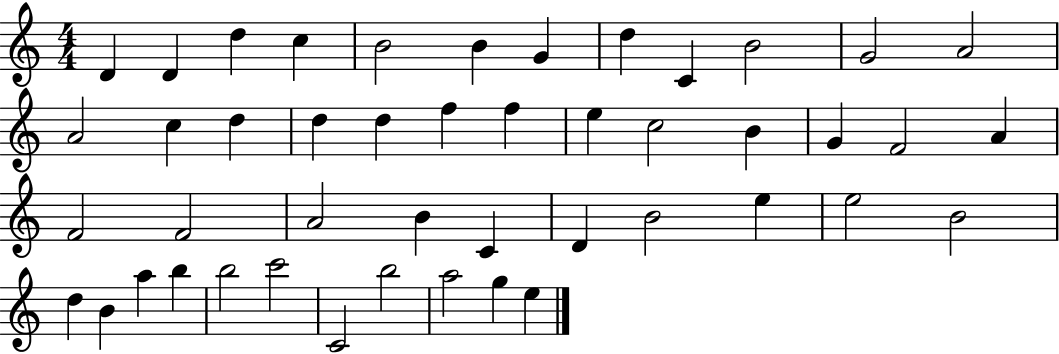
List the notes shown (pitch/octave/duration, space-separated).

D4/q D4/q D5/q C5/q B4/h B4/q G4/q D5/q C4/q B4/h G4/h A4/h A4/h C5/q D5/q D5/q D5/q F5/q F5/q E5/q C5/h B4/q G4/q F4/h A4/q F4/h F4/h A4/h B4/q C4/q D4/q B4/h E5/q E5/h B4/h D5/q B4/q A5/q B5/q B5/h C6/h C4/h B5/h A5/h G5/q E5/q